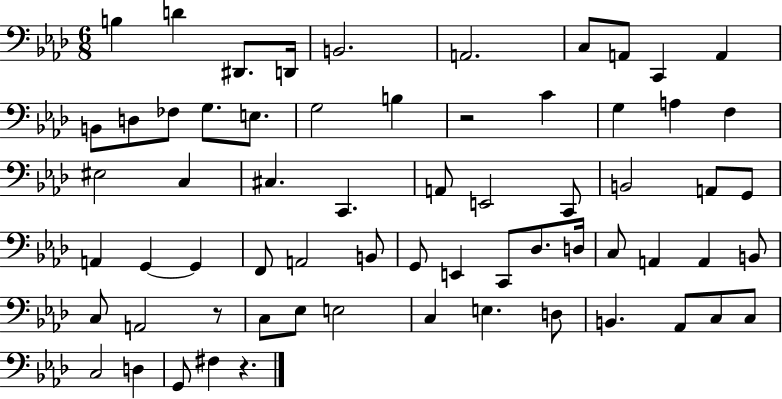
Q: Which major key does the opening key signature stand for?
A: Ab major